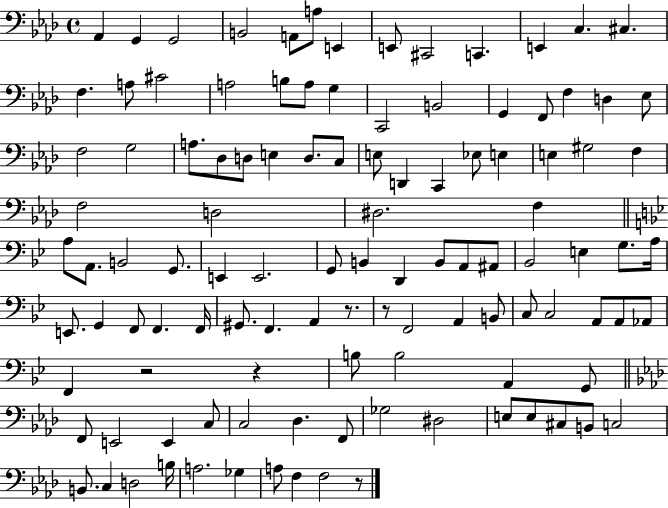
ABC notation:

X:1
T:
M:C
L:1/8
K:Ab clef=bass
A,,2 G,,2 G,,4 | =B,,4 =A,, =A, =E,,2 | =E,, ^C,,4 =C,,3 | =E,,2 C,3 ^C,3 |
F,3 =A, ^C4 | =A,4 =B, =A, G,2 | C,,4 =B,,4 | G,,2 F,, F,2 =D,2 E, |
F,4 G,4 | =A,3/2 D, =D, =E,2 =D,3/2 C, | =E, =D,,2 C,,2 _E, =E,2 | =E,2 ^G,4 F,2 |
F,4 =D,4 | ^D,6 F,2 ||
K:Bb clef=bass
A, A,,3/2 =B,,4 G,,3/2 | =E,,2 =E,,6 | G,, =B,,2 D,,2 =B,, A,, ^A,, | B,,4 =E,2 G,3/2 A,/2 |
=E,,3/2 G,,2 F,, F,,3 F,,/2 | ^G,,3/2 F,,3 A,,2 z3/2 | z F,,4 A,,2 =B,, | C, C,4 A,, A,, _A,, |
F,,2 z4 z2 | =B, =B,4 A,,2 G,, ||
K:Ab clef=bass
F,, =E,,4 =E,,2 C, | C,4 D,3 F,, | _G,4 ^D,4 | =E, =E, ^C, =B,, =C,4 |
=B,,3/2 C,2 =D,4 =B,/2 | =A,6 _G,2 | =A, F,2 F,4 z |]